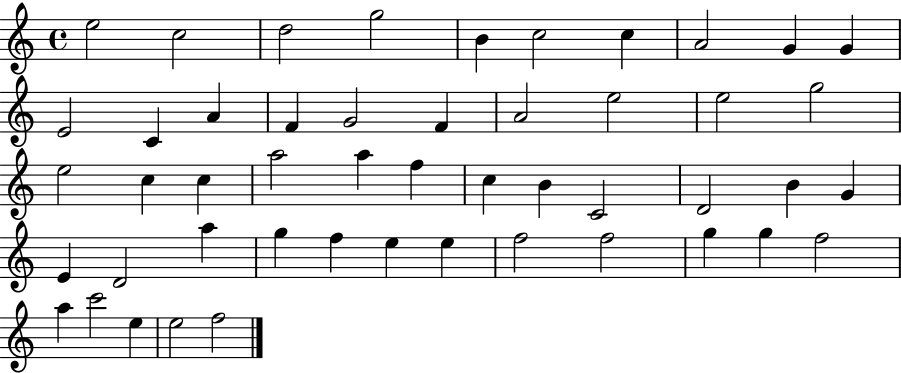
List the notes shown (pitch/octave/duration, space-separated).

E5/h C5/h D5/h G5/h B4/q C5/h C5/q A4/h G4/q G4/q E4/h C4/q A4/q F4/q G4/h F4/q A4/h E5/h E5/h G5/h E5/h C5/q C5/q A5/h A5/q F5/q C5/q B4/q C4/h D4/h B4/q G4/q E4/q D4/h A5/q G5/q F5/q E5/q E5/q F5/h F5/h G5/q G5/q F5/h A5/q C6/h E5/q E5/h F5/h